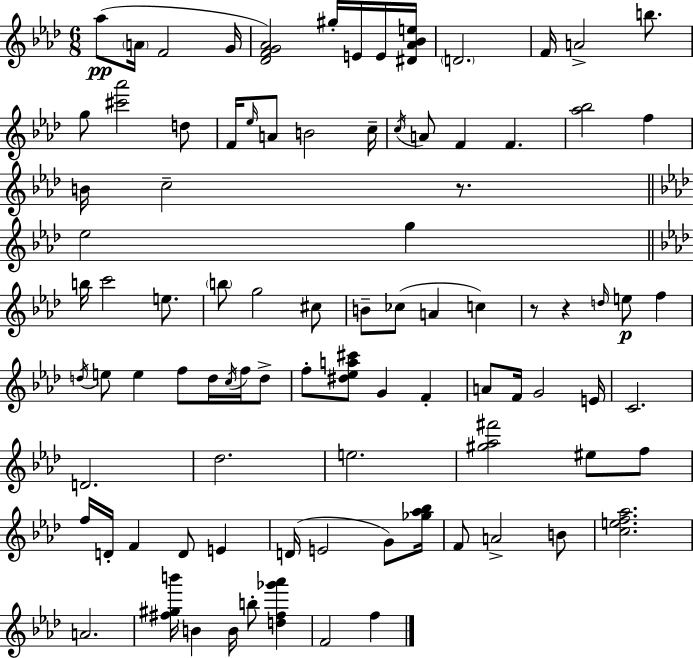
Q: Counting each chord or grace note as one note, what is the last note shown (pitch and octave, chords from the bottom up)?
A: F5